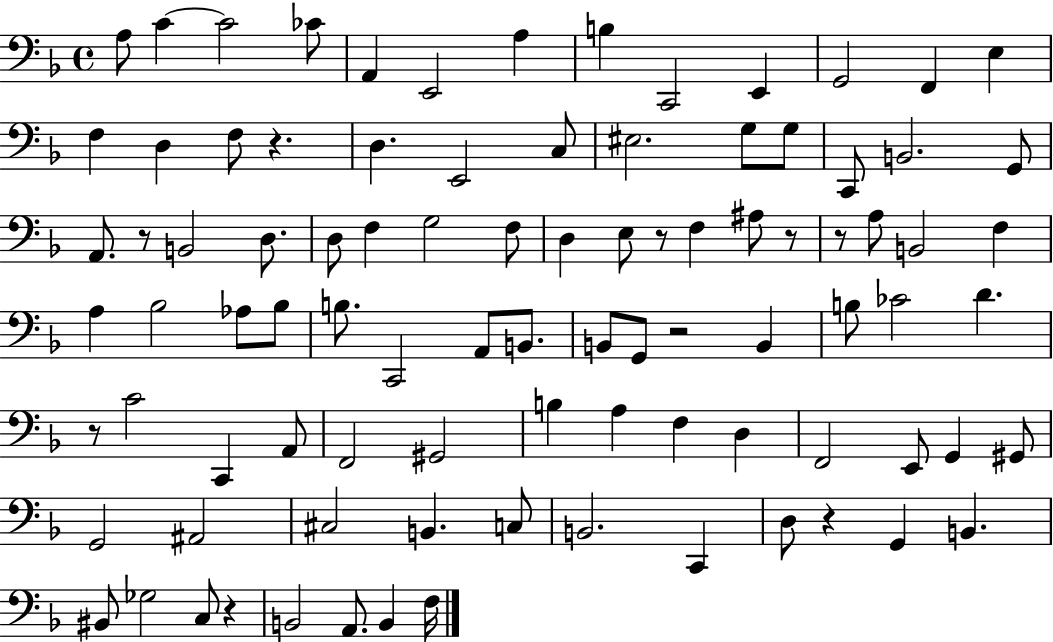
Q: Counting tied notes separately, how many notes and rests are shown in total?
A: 92